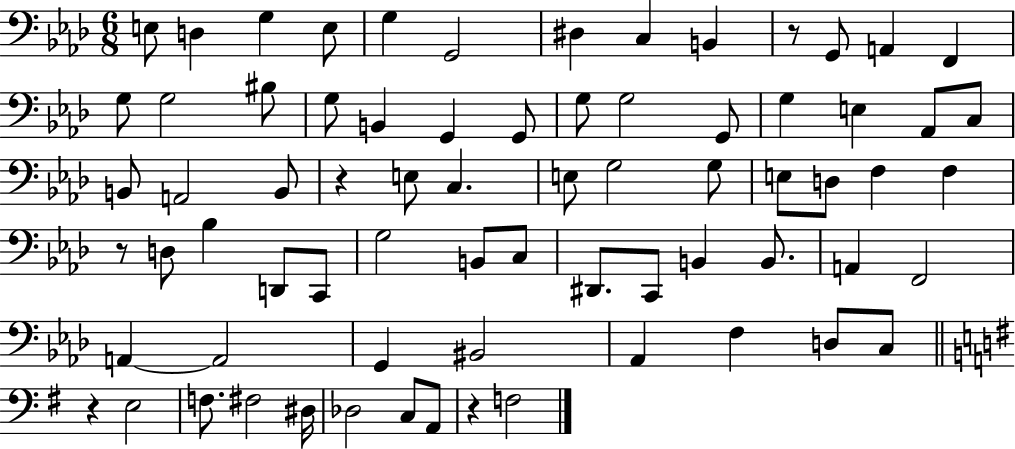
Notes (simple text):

E3/e D3/q G3/q E3/e G3/q G2/h D#3/q C3/q B2/q R/e G2/e A2/q F2/q G3/e G3/h B#3/e G3/e B2/q G2/q G2/e G3/e G3/h G2/e G3/q E3/q Ab2/e C3/e B2/e A2/h B2/e R/q E3/e C3/q. E3/e G3/h G3/e E3/e D3/e F3/q F3/q R/e D3/e Bb3/q D2/e C2/e G3/h B2/e C3/e D#2/e. C2/e B2/q B2/e. A2/q F2/h A2/q A2/h G2/q B#2/h Ab2/q F3/q D3/e C3/e R/q E3/h F3/e. F#3/h D#3/s Db3/h C3/e A2/e R/q F3/h